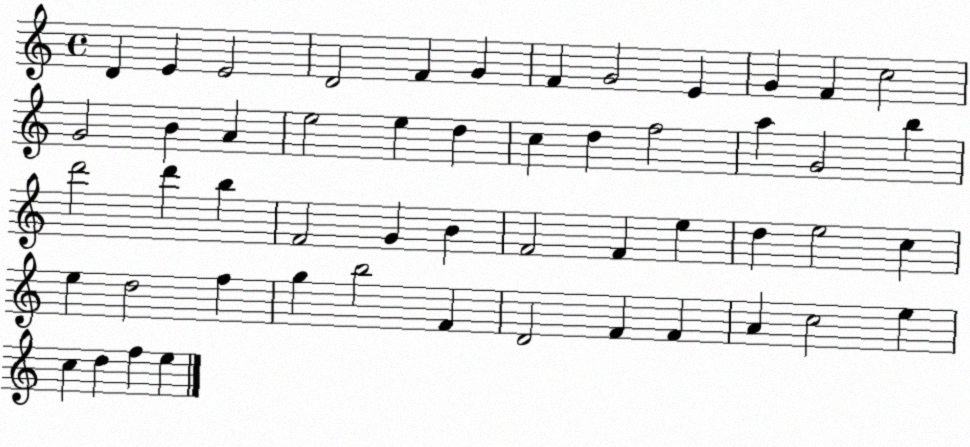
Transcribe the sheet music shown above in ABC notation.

X:1
T:
M:C
L:1/8
K:C
D2 E2 E4 | D4 F2 G2 | F2 G4 E2 | G2 F2 c4 |
G4 B2 A2 | e4 e2 d2 | c2 d2 f4 | a2 G4 b2 |
d'4 d'2 b2 | F4 G2 B2 | F4 F2 e2 | d2 e4 c2 |
e2 d4 f2 | g2 b4 F2 | D4 F2 F2 | A2 c4 e2 |
c2 d2 f2 e2 |]